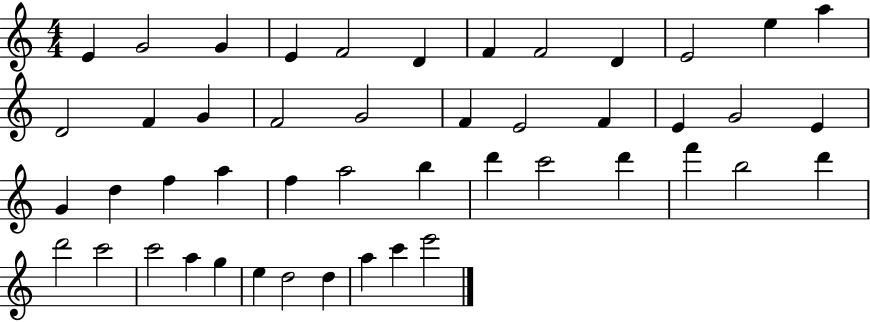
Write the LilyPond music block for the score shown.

{
  \clef treble
  \numericTimeSignature
  \time 4/4
  \key c \major
  e'4 g'2 g'4 | e'4 f'2 d'4 | f'4 f'2 d'4 | e'2 e''4 a''4 | \break d'2 f'4 g'4 | f'2 g'2 | f'4 e'2 f'4 | e'4 g'2 e'4 | \break g'4 d''4 f''4 a''4 | f''4 a''2 b''4 | d'''4 c'''2 d'''4 | f'''4 b''2 d'''4 | \break d'''2 c'''2 | c'''2 a''4 g''4 | e''4 d''2 d''4 | a''4 c'''4 e'''2 | \break \bar "|."
}